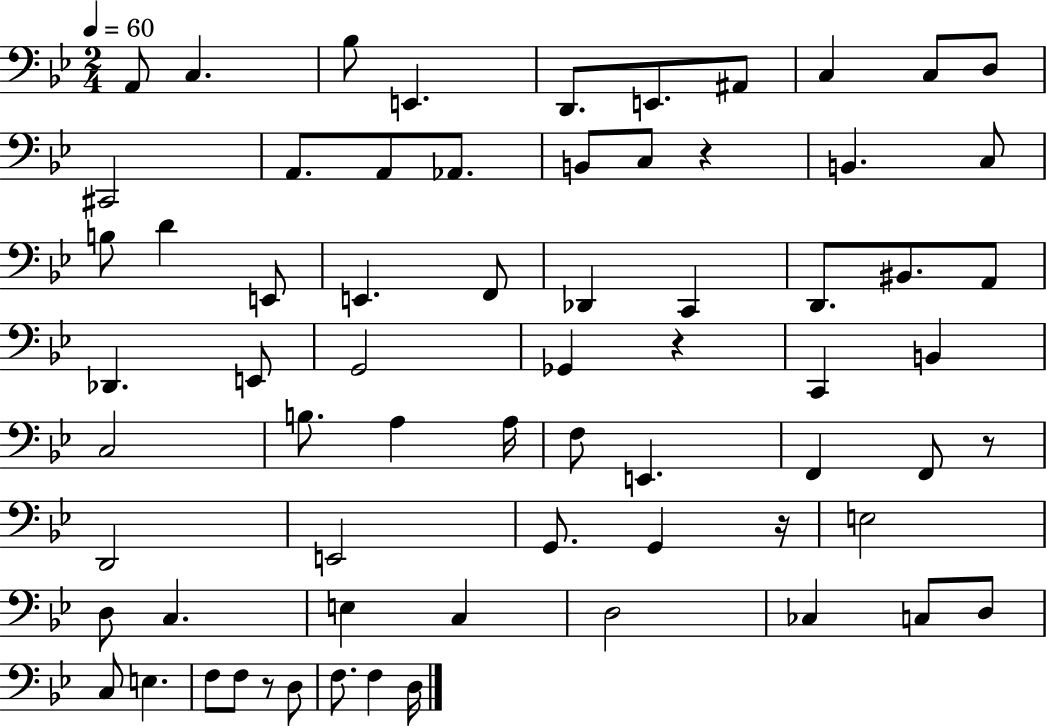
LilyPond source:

{
  \clef bass
  \numericTimeSignature
  \time 2/4
  \key bes \major
  \tempo 4 = 60
  a,8 c4. | bes8 e,4. | d,8. e,8. ais,8 | c4 c8 d8 | \break cis,2 | a,8. a,8 aes,8. | b,8 c8 r4 | b,4. c8 | \break b8 d'4 e,8 | e,4. f,8 | des,4 c,4 | d,8. bis,8. a,8 | \break des,4. e,8 | g,2 | ges,4 r4 | c,4 b,4 | \break c2 | b8. a4 a16 | f8 e,4. | f,4 f,8 r8 | \break d,2 | e,2 | g,8. g,4 r16 | e2 | \break d8 c4. | e4 c4 | d2 | ces4 c8 d8 | \break c8 e4. | f8 f8 r8 d8 | f8. f4 d16 | \bar "|."
}